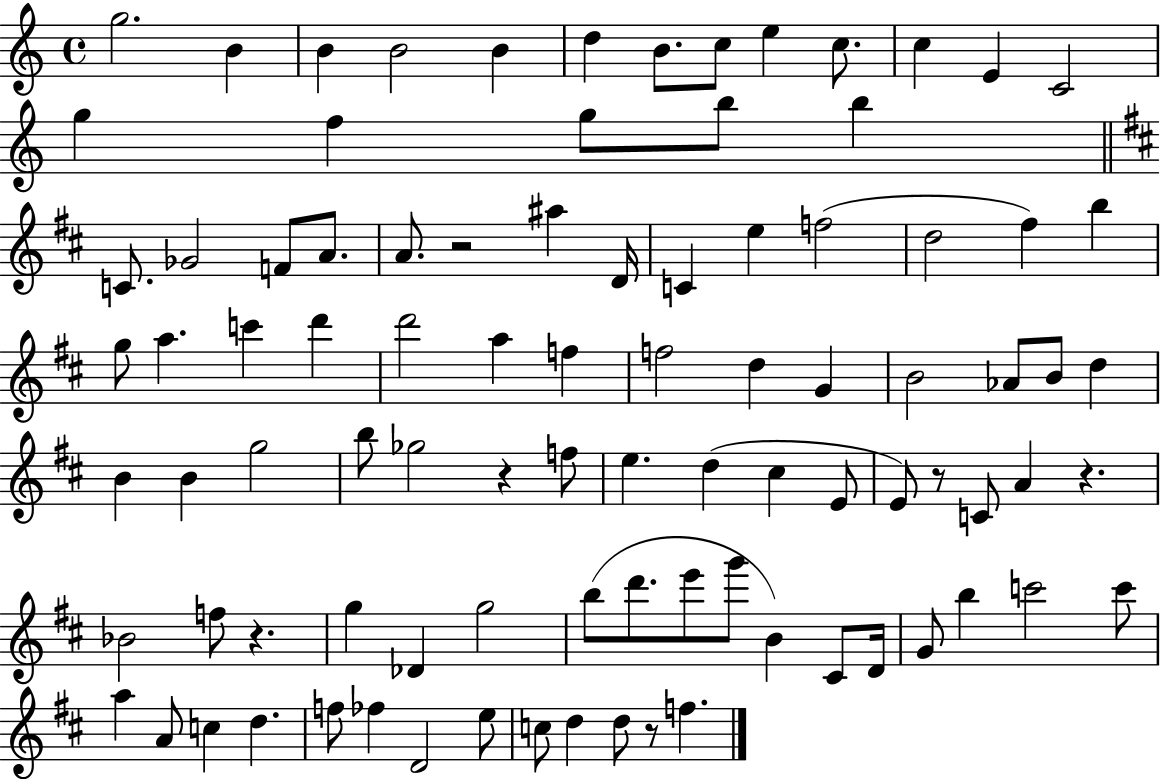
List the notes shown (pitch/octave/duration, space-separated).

G5/h. B4/q B4/q B4/h B4/q D5/q B4/e. C5/e E5/q C5/e. C5/q E4/q C4/h G5/q F5/q G5/e B5/e B5/q C4/e. Gb4/h F4/e A4/e. A4/e. R/h A#5/q D4/s C4/q E5/q F5/h D5/h F#5/q B5/q G5/e A5/q. C6/q D6/q D6/h A5/q F5/q F5/h D5/q G4/q B4/h Ab4/e B4/e D5/q B4/q B4/q G5/h B5/e Gb5/h R/q F5/e E5/q. D5/q C#5/q E4/e E4/e R/e C4/e A4/q R/q. Bb4/h F5/e R/q. G5/q Db4/q G5/h B5/e D6/e. E6/e G6/e B4/q C#4/e D4/s G4/e B5/q C6/h C6/e A5/q A4/e C5/q D5/q. F5/e Fb5/q D4/h E5/e C5/e D5/q D5/e R/e F5/q.